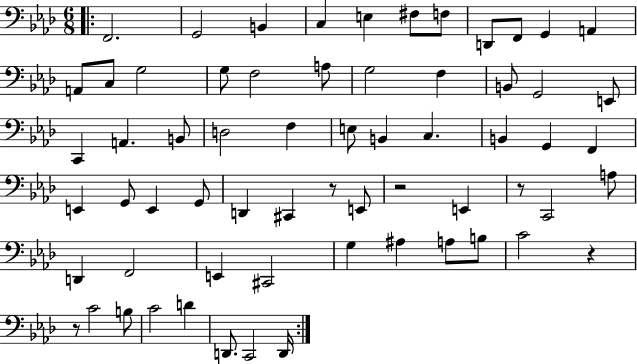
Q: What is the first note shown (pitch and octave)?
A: F2